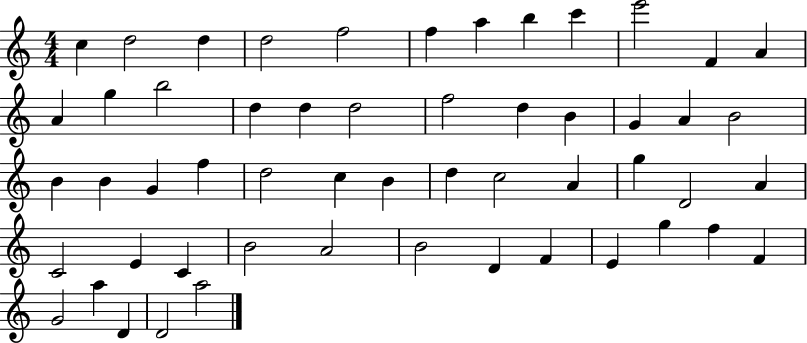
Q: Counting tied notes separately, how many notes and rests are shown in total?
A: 54